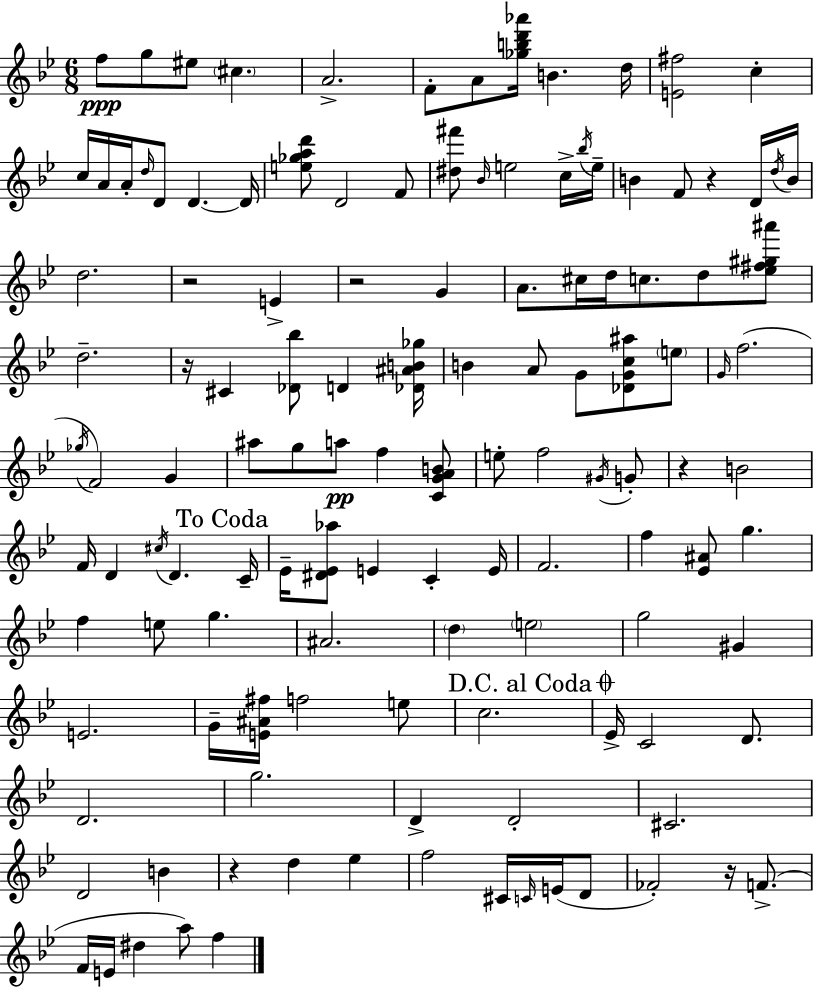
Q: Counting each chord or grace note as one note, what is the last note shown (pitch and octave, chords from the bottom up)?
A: F5